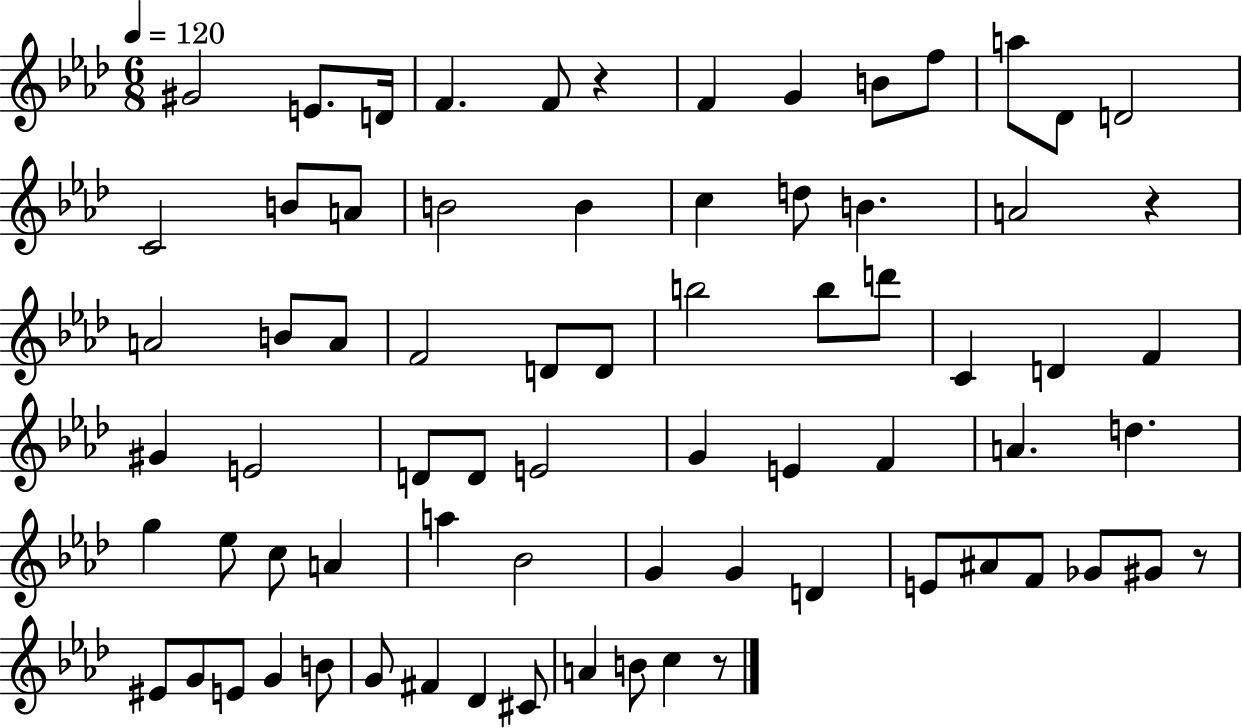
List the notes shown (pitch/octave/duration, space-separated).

G#4/h E4/e. D4/s F4/q. F4/e R/q F4/q G4/q B4/e F5/e A5/e Db4/e D4/h C4/h B4/e A4/e B4/h B4/q C5/q D5/e B4/q. A4/h R/q A4/h B4/e A4/e F4/h D4/e D4/e B5/h B5/e D6/e C4/q D4/q F4/q G#4/q E4/h D4/e D4/e E4/h G4/q E4/q F4/q A4/q. D5/q. G5/q Eb5/e C5/e A4/q A5/q Bb4/h G4/q G4/q D4/q E4/e A#4/e F4/e Gb4/e G#4/e R/e E#4/e G4/e E4/e G4/q B4/e G4/e F#4/q Db4/q C#4/e A4/q B4/e C5/q R/e